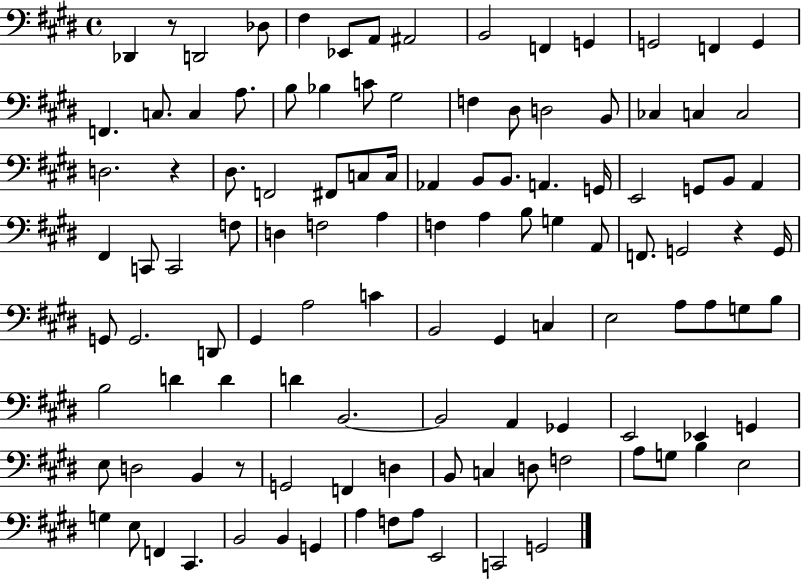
{
  \clef bass
  \time 4/4
  \defaultTimeSignature
  \key e \major
  des,4 r8 d,2 des8 | fis4 ees,8 a,8 ais,2 | b,2 f,4 g,4 | g,2 f,4 g,4 | \break f,4. c8. c4 a8. | b8 bes4 c'8 gis2 | f4 dis8 d2 b,8 | ces4 c4 c2 | \break d2. r4 | dis8. f,2 fis,8 c8 c16 | aes,4 b,8 b,8. a,4. g,16 | e,2 g,8 b,8 a,4 | \break fis,4 c,8 c,2 f8 | d4 f2 a4 | f4 a4 b8 g4 a,8 | f,8. g,2 r4 g,16 | \break g,8 g,2. d,8 | gis,4 a2 c'4 | b,2 gis,4 c4 | e2 a8 a8 g8 b8 | \break b2 d'4 d'4 | d'4 b,2.~ | b,2 a,4 ges,4 | e,2 ees,4 g,4 | \break e8 d2 b,4 r8 | g,2 f,4 d4 | b,8 c4 d8 f2 | a8 g8 b4 e2 | \break g4 e8 f,4 cis,4. | b,2 b,4 g,4 | a4 f8 a8 e,2 | c,2 g,2 | \break \bar "|."
}